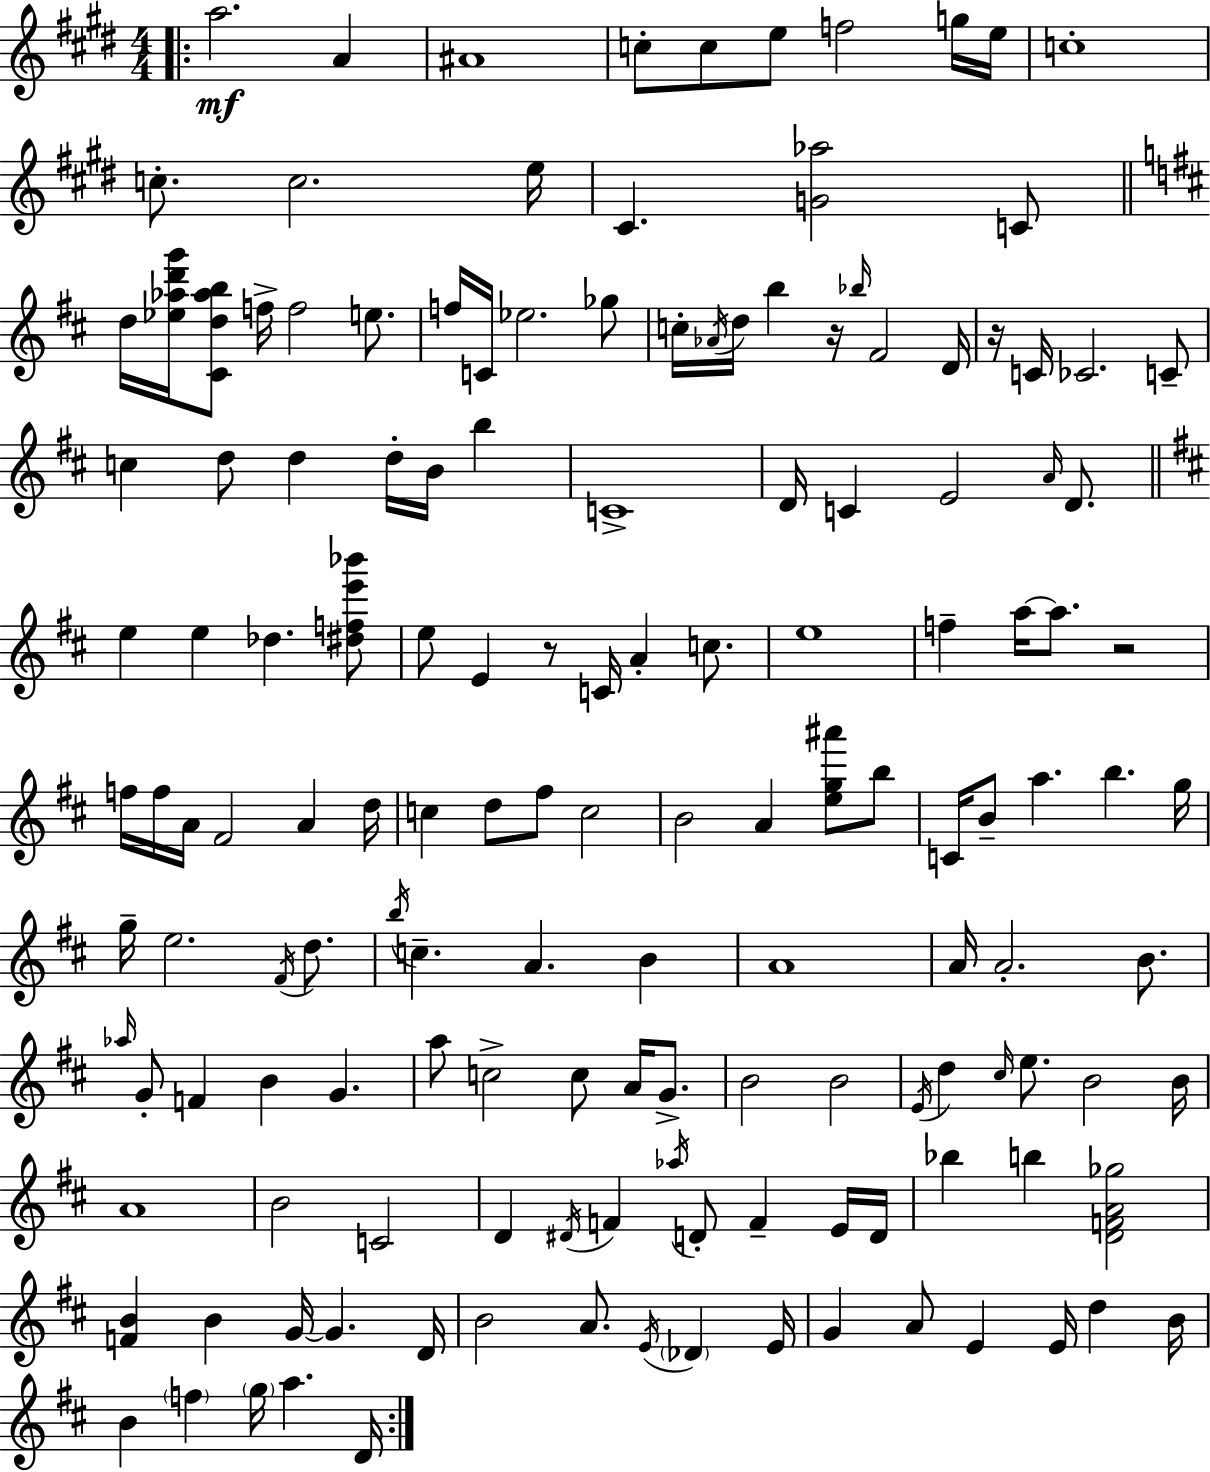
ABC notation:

X:1
T:
M:4/4
L:1/8
K:E
|: !mf!a6 A2 | ^A8 | .=c =c e =f4 =g/2 e/2 | .=c8 |
.=c3/2 =c6 e/2 | C3 [=G_a]4 =C ||
K:D
d/2 [_e_ad'g']/2 [Cd_ab] !accent!=f/2 =f4 =e3/2 | =f/2 =C/2 _e6 _g | .=c/2 {/_A/2} d/2 b2 z/2 {_b/2} F4 D/2 | z/2 =C/2 _C6 !tenuto!=C |
=c2 d d2 .d/2 B/2 b2 | !accent!=C8 | D/2 =C2 E4 {A/2} D3/2 ||
K:Bm
e2 e2 _d3 [^d=fe'_b'] | e E2 z =C/2 .A2 =c3/2 | e8 | !tenuto!=f2 a/2- a3/2 z4 |
=f/2 =f/2 A/2 ^F4 A2 d/2 | =c2 d f =c4 | B4 A2 [eg^a'] b | =C/2 !tenuto!B a3 b3 g/2 |
!tenuto!g/2 e6 {/F/2} d3/2 | {/b/2} !tenuto!=c3 A3 B2 | A8 | A/2 .A6 B3/2 |
{_a/2} .G =F2 B2 G3 | a !accent!=c4 =c A/2 !accent!G3/2 | B4 B4 | {/E/2} d2 {c/2} e3/2 B4 B/2 |
A8 | B4 =C4 | D2 {/^D/2} =F2 {/_a/2} .=D !tenuto!=F2 E/2 =D/2 | _b2 =b2 [D=FA_g]4 |
[=FB]2 B2 G/2- G3 D/2 | B4 A3/2 {/E/2} _D2 E/2 | G2 A E2 E/2 d2 B/2 | B2 =f2 g/2 a3 D/2 :|